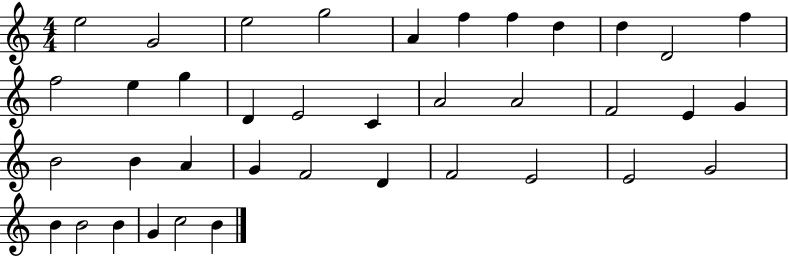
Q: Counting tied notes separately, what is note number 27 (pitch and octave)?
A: F4